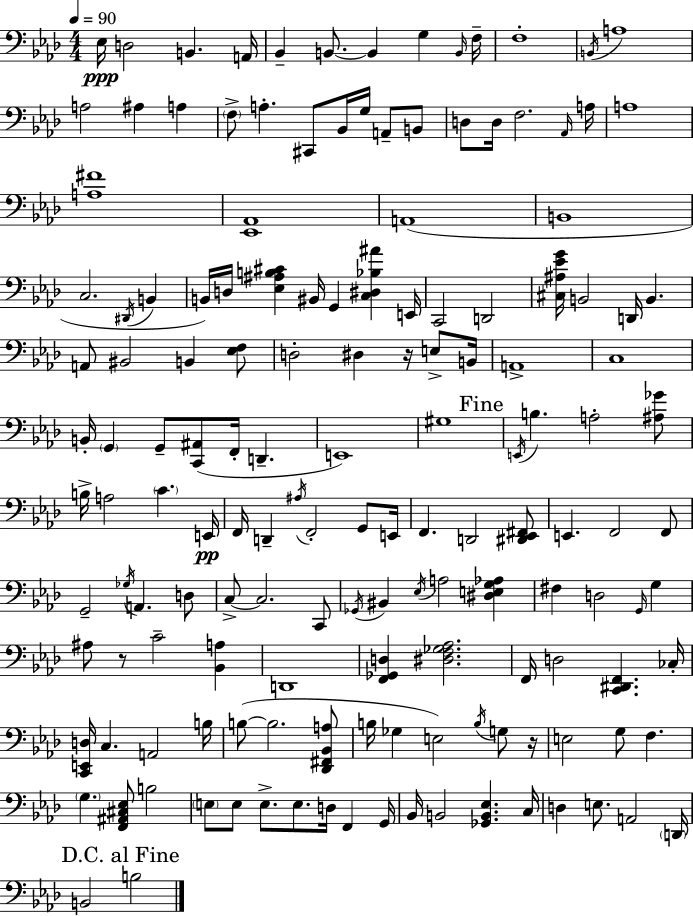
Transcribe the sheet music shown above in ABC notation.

X:1
T:
M:4/4
L:1/8
Q:1/4=90
K:Fm clef=bass
!ppp!E,/2 =D,4 =B,,3 =A,,/2 | !tenuto!B,,2 =B,,3/2- =B,,2 G,2 {=B,,/2} !tenuto!F,/2 | .F,8 | {/=B,,/2} =A,8 |
=A,4 ^A,2 =A,2 | !accent!F, .=A,3 ^C,, B,,/2 G,/2 !tenuto!=A,, =B,, | =D, =D,/2 F,6 {A,,/2} =A,/2 | =A,8 |
[=A,^F]8 | [E,,A,,]8 | (=A,,8 | =B,,8 |
C,6 {/^D,,/2} =B,,2 | =B,,/2) =D,/2 [E,^A,=B,^C]2 ^B,,/2 G,,2 [=C,^D,_B,^A]2 =E,,/2 | C,,4 =D,,4 | [^C,^A,EG]/2 =B,,4 =D,,/2 =B,,3 |
=A,, ^B,,4 =B,,2 [E,F,] | .=D,4 ^D,2 z/2 !accent!=E, =B,,/2 | !accent!=A,,8 | C,8 |
.=B,,/2 G,,2 !tenuto!G,, ([C,,^A,,] .F,,/2 !tenuto!=D,,3 | =E,,8) | ^G,8 "^Fine"| {/=E,,/2} =B,3 .=A,4 [^A,_G] |
!accent!=B,/2 =A,4 C3 !pp!=E,,/2 | F,,/2 !tenuto!=D,,2 {/^A,/2} .F,,4 G,, =E,,/2 | F,,3 =D,,4 [^D,,E,,^F,,] | =E,,3 F,,4 F,, |
!tenuto!G,,4 {/_G,/2} =A,,3 =D, | !accent!C,- C,6 C,, | {/_G,,/2} ^B,,2 {/E,/2} =A,4 [^D,=E,=G,_A,]2 | ^F,2 =D,4 {G,,/2} G,2 |
^A, z !tenuto!C4 [B,,=A,]2 | =D,,8 | [F,,_G,,=D,]2 [^D,F,_G,A,]6 | F,,/2 =D,4 [C,,^D,,F,,]3 ._C,/2 |
[C,,=E,,=D,]/2 C,3 =A,,4 =B,/2 | (=B,- =B,6 [D,,^F,,_B,,=A,] | =B,/2 _G,2 =E,4) {/=B,/2} =G, z/2 | =E,4 G, F,3 |
G,3 [F,,^A,,^C,E,] =B,4 | =E, =E, !accent!=E,3/2 =E,3/2 =D,/2 F,,2 G,,/2 | B,,/2 =B,,4 [_G,,=B,,E,]3 C,/2 | =D,2 =E,3/2 =A,,4 =D,,/2 |
=B,,4 =B,4 "^D.C. al Fine"|]